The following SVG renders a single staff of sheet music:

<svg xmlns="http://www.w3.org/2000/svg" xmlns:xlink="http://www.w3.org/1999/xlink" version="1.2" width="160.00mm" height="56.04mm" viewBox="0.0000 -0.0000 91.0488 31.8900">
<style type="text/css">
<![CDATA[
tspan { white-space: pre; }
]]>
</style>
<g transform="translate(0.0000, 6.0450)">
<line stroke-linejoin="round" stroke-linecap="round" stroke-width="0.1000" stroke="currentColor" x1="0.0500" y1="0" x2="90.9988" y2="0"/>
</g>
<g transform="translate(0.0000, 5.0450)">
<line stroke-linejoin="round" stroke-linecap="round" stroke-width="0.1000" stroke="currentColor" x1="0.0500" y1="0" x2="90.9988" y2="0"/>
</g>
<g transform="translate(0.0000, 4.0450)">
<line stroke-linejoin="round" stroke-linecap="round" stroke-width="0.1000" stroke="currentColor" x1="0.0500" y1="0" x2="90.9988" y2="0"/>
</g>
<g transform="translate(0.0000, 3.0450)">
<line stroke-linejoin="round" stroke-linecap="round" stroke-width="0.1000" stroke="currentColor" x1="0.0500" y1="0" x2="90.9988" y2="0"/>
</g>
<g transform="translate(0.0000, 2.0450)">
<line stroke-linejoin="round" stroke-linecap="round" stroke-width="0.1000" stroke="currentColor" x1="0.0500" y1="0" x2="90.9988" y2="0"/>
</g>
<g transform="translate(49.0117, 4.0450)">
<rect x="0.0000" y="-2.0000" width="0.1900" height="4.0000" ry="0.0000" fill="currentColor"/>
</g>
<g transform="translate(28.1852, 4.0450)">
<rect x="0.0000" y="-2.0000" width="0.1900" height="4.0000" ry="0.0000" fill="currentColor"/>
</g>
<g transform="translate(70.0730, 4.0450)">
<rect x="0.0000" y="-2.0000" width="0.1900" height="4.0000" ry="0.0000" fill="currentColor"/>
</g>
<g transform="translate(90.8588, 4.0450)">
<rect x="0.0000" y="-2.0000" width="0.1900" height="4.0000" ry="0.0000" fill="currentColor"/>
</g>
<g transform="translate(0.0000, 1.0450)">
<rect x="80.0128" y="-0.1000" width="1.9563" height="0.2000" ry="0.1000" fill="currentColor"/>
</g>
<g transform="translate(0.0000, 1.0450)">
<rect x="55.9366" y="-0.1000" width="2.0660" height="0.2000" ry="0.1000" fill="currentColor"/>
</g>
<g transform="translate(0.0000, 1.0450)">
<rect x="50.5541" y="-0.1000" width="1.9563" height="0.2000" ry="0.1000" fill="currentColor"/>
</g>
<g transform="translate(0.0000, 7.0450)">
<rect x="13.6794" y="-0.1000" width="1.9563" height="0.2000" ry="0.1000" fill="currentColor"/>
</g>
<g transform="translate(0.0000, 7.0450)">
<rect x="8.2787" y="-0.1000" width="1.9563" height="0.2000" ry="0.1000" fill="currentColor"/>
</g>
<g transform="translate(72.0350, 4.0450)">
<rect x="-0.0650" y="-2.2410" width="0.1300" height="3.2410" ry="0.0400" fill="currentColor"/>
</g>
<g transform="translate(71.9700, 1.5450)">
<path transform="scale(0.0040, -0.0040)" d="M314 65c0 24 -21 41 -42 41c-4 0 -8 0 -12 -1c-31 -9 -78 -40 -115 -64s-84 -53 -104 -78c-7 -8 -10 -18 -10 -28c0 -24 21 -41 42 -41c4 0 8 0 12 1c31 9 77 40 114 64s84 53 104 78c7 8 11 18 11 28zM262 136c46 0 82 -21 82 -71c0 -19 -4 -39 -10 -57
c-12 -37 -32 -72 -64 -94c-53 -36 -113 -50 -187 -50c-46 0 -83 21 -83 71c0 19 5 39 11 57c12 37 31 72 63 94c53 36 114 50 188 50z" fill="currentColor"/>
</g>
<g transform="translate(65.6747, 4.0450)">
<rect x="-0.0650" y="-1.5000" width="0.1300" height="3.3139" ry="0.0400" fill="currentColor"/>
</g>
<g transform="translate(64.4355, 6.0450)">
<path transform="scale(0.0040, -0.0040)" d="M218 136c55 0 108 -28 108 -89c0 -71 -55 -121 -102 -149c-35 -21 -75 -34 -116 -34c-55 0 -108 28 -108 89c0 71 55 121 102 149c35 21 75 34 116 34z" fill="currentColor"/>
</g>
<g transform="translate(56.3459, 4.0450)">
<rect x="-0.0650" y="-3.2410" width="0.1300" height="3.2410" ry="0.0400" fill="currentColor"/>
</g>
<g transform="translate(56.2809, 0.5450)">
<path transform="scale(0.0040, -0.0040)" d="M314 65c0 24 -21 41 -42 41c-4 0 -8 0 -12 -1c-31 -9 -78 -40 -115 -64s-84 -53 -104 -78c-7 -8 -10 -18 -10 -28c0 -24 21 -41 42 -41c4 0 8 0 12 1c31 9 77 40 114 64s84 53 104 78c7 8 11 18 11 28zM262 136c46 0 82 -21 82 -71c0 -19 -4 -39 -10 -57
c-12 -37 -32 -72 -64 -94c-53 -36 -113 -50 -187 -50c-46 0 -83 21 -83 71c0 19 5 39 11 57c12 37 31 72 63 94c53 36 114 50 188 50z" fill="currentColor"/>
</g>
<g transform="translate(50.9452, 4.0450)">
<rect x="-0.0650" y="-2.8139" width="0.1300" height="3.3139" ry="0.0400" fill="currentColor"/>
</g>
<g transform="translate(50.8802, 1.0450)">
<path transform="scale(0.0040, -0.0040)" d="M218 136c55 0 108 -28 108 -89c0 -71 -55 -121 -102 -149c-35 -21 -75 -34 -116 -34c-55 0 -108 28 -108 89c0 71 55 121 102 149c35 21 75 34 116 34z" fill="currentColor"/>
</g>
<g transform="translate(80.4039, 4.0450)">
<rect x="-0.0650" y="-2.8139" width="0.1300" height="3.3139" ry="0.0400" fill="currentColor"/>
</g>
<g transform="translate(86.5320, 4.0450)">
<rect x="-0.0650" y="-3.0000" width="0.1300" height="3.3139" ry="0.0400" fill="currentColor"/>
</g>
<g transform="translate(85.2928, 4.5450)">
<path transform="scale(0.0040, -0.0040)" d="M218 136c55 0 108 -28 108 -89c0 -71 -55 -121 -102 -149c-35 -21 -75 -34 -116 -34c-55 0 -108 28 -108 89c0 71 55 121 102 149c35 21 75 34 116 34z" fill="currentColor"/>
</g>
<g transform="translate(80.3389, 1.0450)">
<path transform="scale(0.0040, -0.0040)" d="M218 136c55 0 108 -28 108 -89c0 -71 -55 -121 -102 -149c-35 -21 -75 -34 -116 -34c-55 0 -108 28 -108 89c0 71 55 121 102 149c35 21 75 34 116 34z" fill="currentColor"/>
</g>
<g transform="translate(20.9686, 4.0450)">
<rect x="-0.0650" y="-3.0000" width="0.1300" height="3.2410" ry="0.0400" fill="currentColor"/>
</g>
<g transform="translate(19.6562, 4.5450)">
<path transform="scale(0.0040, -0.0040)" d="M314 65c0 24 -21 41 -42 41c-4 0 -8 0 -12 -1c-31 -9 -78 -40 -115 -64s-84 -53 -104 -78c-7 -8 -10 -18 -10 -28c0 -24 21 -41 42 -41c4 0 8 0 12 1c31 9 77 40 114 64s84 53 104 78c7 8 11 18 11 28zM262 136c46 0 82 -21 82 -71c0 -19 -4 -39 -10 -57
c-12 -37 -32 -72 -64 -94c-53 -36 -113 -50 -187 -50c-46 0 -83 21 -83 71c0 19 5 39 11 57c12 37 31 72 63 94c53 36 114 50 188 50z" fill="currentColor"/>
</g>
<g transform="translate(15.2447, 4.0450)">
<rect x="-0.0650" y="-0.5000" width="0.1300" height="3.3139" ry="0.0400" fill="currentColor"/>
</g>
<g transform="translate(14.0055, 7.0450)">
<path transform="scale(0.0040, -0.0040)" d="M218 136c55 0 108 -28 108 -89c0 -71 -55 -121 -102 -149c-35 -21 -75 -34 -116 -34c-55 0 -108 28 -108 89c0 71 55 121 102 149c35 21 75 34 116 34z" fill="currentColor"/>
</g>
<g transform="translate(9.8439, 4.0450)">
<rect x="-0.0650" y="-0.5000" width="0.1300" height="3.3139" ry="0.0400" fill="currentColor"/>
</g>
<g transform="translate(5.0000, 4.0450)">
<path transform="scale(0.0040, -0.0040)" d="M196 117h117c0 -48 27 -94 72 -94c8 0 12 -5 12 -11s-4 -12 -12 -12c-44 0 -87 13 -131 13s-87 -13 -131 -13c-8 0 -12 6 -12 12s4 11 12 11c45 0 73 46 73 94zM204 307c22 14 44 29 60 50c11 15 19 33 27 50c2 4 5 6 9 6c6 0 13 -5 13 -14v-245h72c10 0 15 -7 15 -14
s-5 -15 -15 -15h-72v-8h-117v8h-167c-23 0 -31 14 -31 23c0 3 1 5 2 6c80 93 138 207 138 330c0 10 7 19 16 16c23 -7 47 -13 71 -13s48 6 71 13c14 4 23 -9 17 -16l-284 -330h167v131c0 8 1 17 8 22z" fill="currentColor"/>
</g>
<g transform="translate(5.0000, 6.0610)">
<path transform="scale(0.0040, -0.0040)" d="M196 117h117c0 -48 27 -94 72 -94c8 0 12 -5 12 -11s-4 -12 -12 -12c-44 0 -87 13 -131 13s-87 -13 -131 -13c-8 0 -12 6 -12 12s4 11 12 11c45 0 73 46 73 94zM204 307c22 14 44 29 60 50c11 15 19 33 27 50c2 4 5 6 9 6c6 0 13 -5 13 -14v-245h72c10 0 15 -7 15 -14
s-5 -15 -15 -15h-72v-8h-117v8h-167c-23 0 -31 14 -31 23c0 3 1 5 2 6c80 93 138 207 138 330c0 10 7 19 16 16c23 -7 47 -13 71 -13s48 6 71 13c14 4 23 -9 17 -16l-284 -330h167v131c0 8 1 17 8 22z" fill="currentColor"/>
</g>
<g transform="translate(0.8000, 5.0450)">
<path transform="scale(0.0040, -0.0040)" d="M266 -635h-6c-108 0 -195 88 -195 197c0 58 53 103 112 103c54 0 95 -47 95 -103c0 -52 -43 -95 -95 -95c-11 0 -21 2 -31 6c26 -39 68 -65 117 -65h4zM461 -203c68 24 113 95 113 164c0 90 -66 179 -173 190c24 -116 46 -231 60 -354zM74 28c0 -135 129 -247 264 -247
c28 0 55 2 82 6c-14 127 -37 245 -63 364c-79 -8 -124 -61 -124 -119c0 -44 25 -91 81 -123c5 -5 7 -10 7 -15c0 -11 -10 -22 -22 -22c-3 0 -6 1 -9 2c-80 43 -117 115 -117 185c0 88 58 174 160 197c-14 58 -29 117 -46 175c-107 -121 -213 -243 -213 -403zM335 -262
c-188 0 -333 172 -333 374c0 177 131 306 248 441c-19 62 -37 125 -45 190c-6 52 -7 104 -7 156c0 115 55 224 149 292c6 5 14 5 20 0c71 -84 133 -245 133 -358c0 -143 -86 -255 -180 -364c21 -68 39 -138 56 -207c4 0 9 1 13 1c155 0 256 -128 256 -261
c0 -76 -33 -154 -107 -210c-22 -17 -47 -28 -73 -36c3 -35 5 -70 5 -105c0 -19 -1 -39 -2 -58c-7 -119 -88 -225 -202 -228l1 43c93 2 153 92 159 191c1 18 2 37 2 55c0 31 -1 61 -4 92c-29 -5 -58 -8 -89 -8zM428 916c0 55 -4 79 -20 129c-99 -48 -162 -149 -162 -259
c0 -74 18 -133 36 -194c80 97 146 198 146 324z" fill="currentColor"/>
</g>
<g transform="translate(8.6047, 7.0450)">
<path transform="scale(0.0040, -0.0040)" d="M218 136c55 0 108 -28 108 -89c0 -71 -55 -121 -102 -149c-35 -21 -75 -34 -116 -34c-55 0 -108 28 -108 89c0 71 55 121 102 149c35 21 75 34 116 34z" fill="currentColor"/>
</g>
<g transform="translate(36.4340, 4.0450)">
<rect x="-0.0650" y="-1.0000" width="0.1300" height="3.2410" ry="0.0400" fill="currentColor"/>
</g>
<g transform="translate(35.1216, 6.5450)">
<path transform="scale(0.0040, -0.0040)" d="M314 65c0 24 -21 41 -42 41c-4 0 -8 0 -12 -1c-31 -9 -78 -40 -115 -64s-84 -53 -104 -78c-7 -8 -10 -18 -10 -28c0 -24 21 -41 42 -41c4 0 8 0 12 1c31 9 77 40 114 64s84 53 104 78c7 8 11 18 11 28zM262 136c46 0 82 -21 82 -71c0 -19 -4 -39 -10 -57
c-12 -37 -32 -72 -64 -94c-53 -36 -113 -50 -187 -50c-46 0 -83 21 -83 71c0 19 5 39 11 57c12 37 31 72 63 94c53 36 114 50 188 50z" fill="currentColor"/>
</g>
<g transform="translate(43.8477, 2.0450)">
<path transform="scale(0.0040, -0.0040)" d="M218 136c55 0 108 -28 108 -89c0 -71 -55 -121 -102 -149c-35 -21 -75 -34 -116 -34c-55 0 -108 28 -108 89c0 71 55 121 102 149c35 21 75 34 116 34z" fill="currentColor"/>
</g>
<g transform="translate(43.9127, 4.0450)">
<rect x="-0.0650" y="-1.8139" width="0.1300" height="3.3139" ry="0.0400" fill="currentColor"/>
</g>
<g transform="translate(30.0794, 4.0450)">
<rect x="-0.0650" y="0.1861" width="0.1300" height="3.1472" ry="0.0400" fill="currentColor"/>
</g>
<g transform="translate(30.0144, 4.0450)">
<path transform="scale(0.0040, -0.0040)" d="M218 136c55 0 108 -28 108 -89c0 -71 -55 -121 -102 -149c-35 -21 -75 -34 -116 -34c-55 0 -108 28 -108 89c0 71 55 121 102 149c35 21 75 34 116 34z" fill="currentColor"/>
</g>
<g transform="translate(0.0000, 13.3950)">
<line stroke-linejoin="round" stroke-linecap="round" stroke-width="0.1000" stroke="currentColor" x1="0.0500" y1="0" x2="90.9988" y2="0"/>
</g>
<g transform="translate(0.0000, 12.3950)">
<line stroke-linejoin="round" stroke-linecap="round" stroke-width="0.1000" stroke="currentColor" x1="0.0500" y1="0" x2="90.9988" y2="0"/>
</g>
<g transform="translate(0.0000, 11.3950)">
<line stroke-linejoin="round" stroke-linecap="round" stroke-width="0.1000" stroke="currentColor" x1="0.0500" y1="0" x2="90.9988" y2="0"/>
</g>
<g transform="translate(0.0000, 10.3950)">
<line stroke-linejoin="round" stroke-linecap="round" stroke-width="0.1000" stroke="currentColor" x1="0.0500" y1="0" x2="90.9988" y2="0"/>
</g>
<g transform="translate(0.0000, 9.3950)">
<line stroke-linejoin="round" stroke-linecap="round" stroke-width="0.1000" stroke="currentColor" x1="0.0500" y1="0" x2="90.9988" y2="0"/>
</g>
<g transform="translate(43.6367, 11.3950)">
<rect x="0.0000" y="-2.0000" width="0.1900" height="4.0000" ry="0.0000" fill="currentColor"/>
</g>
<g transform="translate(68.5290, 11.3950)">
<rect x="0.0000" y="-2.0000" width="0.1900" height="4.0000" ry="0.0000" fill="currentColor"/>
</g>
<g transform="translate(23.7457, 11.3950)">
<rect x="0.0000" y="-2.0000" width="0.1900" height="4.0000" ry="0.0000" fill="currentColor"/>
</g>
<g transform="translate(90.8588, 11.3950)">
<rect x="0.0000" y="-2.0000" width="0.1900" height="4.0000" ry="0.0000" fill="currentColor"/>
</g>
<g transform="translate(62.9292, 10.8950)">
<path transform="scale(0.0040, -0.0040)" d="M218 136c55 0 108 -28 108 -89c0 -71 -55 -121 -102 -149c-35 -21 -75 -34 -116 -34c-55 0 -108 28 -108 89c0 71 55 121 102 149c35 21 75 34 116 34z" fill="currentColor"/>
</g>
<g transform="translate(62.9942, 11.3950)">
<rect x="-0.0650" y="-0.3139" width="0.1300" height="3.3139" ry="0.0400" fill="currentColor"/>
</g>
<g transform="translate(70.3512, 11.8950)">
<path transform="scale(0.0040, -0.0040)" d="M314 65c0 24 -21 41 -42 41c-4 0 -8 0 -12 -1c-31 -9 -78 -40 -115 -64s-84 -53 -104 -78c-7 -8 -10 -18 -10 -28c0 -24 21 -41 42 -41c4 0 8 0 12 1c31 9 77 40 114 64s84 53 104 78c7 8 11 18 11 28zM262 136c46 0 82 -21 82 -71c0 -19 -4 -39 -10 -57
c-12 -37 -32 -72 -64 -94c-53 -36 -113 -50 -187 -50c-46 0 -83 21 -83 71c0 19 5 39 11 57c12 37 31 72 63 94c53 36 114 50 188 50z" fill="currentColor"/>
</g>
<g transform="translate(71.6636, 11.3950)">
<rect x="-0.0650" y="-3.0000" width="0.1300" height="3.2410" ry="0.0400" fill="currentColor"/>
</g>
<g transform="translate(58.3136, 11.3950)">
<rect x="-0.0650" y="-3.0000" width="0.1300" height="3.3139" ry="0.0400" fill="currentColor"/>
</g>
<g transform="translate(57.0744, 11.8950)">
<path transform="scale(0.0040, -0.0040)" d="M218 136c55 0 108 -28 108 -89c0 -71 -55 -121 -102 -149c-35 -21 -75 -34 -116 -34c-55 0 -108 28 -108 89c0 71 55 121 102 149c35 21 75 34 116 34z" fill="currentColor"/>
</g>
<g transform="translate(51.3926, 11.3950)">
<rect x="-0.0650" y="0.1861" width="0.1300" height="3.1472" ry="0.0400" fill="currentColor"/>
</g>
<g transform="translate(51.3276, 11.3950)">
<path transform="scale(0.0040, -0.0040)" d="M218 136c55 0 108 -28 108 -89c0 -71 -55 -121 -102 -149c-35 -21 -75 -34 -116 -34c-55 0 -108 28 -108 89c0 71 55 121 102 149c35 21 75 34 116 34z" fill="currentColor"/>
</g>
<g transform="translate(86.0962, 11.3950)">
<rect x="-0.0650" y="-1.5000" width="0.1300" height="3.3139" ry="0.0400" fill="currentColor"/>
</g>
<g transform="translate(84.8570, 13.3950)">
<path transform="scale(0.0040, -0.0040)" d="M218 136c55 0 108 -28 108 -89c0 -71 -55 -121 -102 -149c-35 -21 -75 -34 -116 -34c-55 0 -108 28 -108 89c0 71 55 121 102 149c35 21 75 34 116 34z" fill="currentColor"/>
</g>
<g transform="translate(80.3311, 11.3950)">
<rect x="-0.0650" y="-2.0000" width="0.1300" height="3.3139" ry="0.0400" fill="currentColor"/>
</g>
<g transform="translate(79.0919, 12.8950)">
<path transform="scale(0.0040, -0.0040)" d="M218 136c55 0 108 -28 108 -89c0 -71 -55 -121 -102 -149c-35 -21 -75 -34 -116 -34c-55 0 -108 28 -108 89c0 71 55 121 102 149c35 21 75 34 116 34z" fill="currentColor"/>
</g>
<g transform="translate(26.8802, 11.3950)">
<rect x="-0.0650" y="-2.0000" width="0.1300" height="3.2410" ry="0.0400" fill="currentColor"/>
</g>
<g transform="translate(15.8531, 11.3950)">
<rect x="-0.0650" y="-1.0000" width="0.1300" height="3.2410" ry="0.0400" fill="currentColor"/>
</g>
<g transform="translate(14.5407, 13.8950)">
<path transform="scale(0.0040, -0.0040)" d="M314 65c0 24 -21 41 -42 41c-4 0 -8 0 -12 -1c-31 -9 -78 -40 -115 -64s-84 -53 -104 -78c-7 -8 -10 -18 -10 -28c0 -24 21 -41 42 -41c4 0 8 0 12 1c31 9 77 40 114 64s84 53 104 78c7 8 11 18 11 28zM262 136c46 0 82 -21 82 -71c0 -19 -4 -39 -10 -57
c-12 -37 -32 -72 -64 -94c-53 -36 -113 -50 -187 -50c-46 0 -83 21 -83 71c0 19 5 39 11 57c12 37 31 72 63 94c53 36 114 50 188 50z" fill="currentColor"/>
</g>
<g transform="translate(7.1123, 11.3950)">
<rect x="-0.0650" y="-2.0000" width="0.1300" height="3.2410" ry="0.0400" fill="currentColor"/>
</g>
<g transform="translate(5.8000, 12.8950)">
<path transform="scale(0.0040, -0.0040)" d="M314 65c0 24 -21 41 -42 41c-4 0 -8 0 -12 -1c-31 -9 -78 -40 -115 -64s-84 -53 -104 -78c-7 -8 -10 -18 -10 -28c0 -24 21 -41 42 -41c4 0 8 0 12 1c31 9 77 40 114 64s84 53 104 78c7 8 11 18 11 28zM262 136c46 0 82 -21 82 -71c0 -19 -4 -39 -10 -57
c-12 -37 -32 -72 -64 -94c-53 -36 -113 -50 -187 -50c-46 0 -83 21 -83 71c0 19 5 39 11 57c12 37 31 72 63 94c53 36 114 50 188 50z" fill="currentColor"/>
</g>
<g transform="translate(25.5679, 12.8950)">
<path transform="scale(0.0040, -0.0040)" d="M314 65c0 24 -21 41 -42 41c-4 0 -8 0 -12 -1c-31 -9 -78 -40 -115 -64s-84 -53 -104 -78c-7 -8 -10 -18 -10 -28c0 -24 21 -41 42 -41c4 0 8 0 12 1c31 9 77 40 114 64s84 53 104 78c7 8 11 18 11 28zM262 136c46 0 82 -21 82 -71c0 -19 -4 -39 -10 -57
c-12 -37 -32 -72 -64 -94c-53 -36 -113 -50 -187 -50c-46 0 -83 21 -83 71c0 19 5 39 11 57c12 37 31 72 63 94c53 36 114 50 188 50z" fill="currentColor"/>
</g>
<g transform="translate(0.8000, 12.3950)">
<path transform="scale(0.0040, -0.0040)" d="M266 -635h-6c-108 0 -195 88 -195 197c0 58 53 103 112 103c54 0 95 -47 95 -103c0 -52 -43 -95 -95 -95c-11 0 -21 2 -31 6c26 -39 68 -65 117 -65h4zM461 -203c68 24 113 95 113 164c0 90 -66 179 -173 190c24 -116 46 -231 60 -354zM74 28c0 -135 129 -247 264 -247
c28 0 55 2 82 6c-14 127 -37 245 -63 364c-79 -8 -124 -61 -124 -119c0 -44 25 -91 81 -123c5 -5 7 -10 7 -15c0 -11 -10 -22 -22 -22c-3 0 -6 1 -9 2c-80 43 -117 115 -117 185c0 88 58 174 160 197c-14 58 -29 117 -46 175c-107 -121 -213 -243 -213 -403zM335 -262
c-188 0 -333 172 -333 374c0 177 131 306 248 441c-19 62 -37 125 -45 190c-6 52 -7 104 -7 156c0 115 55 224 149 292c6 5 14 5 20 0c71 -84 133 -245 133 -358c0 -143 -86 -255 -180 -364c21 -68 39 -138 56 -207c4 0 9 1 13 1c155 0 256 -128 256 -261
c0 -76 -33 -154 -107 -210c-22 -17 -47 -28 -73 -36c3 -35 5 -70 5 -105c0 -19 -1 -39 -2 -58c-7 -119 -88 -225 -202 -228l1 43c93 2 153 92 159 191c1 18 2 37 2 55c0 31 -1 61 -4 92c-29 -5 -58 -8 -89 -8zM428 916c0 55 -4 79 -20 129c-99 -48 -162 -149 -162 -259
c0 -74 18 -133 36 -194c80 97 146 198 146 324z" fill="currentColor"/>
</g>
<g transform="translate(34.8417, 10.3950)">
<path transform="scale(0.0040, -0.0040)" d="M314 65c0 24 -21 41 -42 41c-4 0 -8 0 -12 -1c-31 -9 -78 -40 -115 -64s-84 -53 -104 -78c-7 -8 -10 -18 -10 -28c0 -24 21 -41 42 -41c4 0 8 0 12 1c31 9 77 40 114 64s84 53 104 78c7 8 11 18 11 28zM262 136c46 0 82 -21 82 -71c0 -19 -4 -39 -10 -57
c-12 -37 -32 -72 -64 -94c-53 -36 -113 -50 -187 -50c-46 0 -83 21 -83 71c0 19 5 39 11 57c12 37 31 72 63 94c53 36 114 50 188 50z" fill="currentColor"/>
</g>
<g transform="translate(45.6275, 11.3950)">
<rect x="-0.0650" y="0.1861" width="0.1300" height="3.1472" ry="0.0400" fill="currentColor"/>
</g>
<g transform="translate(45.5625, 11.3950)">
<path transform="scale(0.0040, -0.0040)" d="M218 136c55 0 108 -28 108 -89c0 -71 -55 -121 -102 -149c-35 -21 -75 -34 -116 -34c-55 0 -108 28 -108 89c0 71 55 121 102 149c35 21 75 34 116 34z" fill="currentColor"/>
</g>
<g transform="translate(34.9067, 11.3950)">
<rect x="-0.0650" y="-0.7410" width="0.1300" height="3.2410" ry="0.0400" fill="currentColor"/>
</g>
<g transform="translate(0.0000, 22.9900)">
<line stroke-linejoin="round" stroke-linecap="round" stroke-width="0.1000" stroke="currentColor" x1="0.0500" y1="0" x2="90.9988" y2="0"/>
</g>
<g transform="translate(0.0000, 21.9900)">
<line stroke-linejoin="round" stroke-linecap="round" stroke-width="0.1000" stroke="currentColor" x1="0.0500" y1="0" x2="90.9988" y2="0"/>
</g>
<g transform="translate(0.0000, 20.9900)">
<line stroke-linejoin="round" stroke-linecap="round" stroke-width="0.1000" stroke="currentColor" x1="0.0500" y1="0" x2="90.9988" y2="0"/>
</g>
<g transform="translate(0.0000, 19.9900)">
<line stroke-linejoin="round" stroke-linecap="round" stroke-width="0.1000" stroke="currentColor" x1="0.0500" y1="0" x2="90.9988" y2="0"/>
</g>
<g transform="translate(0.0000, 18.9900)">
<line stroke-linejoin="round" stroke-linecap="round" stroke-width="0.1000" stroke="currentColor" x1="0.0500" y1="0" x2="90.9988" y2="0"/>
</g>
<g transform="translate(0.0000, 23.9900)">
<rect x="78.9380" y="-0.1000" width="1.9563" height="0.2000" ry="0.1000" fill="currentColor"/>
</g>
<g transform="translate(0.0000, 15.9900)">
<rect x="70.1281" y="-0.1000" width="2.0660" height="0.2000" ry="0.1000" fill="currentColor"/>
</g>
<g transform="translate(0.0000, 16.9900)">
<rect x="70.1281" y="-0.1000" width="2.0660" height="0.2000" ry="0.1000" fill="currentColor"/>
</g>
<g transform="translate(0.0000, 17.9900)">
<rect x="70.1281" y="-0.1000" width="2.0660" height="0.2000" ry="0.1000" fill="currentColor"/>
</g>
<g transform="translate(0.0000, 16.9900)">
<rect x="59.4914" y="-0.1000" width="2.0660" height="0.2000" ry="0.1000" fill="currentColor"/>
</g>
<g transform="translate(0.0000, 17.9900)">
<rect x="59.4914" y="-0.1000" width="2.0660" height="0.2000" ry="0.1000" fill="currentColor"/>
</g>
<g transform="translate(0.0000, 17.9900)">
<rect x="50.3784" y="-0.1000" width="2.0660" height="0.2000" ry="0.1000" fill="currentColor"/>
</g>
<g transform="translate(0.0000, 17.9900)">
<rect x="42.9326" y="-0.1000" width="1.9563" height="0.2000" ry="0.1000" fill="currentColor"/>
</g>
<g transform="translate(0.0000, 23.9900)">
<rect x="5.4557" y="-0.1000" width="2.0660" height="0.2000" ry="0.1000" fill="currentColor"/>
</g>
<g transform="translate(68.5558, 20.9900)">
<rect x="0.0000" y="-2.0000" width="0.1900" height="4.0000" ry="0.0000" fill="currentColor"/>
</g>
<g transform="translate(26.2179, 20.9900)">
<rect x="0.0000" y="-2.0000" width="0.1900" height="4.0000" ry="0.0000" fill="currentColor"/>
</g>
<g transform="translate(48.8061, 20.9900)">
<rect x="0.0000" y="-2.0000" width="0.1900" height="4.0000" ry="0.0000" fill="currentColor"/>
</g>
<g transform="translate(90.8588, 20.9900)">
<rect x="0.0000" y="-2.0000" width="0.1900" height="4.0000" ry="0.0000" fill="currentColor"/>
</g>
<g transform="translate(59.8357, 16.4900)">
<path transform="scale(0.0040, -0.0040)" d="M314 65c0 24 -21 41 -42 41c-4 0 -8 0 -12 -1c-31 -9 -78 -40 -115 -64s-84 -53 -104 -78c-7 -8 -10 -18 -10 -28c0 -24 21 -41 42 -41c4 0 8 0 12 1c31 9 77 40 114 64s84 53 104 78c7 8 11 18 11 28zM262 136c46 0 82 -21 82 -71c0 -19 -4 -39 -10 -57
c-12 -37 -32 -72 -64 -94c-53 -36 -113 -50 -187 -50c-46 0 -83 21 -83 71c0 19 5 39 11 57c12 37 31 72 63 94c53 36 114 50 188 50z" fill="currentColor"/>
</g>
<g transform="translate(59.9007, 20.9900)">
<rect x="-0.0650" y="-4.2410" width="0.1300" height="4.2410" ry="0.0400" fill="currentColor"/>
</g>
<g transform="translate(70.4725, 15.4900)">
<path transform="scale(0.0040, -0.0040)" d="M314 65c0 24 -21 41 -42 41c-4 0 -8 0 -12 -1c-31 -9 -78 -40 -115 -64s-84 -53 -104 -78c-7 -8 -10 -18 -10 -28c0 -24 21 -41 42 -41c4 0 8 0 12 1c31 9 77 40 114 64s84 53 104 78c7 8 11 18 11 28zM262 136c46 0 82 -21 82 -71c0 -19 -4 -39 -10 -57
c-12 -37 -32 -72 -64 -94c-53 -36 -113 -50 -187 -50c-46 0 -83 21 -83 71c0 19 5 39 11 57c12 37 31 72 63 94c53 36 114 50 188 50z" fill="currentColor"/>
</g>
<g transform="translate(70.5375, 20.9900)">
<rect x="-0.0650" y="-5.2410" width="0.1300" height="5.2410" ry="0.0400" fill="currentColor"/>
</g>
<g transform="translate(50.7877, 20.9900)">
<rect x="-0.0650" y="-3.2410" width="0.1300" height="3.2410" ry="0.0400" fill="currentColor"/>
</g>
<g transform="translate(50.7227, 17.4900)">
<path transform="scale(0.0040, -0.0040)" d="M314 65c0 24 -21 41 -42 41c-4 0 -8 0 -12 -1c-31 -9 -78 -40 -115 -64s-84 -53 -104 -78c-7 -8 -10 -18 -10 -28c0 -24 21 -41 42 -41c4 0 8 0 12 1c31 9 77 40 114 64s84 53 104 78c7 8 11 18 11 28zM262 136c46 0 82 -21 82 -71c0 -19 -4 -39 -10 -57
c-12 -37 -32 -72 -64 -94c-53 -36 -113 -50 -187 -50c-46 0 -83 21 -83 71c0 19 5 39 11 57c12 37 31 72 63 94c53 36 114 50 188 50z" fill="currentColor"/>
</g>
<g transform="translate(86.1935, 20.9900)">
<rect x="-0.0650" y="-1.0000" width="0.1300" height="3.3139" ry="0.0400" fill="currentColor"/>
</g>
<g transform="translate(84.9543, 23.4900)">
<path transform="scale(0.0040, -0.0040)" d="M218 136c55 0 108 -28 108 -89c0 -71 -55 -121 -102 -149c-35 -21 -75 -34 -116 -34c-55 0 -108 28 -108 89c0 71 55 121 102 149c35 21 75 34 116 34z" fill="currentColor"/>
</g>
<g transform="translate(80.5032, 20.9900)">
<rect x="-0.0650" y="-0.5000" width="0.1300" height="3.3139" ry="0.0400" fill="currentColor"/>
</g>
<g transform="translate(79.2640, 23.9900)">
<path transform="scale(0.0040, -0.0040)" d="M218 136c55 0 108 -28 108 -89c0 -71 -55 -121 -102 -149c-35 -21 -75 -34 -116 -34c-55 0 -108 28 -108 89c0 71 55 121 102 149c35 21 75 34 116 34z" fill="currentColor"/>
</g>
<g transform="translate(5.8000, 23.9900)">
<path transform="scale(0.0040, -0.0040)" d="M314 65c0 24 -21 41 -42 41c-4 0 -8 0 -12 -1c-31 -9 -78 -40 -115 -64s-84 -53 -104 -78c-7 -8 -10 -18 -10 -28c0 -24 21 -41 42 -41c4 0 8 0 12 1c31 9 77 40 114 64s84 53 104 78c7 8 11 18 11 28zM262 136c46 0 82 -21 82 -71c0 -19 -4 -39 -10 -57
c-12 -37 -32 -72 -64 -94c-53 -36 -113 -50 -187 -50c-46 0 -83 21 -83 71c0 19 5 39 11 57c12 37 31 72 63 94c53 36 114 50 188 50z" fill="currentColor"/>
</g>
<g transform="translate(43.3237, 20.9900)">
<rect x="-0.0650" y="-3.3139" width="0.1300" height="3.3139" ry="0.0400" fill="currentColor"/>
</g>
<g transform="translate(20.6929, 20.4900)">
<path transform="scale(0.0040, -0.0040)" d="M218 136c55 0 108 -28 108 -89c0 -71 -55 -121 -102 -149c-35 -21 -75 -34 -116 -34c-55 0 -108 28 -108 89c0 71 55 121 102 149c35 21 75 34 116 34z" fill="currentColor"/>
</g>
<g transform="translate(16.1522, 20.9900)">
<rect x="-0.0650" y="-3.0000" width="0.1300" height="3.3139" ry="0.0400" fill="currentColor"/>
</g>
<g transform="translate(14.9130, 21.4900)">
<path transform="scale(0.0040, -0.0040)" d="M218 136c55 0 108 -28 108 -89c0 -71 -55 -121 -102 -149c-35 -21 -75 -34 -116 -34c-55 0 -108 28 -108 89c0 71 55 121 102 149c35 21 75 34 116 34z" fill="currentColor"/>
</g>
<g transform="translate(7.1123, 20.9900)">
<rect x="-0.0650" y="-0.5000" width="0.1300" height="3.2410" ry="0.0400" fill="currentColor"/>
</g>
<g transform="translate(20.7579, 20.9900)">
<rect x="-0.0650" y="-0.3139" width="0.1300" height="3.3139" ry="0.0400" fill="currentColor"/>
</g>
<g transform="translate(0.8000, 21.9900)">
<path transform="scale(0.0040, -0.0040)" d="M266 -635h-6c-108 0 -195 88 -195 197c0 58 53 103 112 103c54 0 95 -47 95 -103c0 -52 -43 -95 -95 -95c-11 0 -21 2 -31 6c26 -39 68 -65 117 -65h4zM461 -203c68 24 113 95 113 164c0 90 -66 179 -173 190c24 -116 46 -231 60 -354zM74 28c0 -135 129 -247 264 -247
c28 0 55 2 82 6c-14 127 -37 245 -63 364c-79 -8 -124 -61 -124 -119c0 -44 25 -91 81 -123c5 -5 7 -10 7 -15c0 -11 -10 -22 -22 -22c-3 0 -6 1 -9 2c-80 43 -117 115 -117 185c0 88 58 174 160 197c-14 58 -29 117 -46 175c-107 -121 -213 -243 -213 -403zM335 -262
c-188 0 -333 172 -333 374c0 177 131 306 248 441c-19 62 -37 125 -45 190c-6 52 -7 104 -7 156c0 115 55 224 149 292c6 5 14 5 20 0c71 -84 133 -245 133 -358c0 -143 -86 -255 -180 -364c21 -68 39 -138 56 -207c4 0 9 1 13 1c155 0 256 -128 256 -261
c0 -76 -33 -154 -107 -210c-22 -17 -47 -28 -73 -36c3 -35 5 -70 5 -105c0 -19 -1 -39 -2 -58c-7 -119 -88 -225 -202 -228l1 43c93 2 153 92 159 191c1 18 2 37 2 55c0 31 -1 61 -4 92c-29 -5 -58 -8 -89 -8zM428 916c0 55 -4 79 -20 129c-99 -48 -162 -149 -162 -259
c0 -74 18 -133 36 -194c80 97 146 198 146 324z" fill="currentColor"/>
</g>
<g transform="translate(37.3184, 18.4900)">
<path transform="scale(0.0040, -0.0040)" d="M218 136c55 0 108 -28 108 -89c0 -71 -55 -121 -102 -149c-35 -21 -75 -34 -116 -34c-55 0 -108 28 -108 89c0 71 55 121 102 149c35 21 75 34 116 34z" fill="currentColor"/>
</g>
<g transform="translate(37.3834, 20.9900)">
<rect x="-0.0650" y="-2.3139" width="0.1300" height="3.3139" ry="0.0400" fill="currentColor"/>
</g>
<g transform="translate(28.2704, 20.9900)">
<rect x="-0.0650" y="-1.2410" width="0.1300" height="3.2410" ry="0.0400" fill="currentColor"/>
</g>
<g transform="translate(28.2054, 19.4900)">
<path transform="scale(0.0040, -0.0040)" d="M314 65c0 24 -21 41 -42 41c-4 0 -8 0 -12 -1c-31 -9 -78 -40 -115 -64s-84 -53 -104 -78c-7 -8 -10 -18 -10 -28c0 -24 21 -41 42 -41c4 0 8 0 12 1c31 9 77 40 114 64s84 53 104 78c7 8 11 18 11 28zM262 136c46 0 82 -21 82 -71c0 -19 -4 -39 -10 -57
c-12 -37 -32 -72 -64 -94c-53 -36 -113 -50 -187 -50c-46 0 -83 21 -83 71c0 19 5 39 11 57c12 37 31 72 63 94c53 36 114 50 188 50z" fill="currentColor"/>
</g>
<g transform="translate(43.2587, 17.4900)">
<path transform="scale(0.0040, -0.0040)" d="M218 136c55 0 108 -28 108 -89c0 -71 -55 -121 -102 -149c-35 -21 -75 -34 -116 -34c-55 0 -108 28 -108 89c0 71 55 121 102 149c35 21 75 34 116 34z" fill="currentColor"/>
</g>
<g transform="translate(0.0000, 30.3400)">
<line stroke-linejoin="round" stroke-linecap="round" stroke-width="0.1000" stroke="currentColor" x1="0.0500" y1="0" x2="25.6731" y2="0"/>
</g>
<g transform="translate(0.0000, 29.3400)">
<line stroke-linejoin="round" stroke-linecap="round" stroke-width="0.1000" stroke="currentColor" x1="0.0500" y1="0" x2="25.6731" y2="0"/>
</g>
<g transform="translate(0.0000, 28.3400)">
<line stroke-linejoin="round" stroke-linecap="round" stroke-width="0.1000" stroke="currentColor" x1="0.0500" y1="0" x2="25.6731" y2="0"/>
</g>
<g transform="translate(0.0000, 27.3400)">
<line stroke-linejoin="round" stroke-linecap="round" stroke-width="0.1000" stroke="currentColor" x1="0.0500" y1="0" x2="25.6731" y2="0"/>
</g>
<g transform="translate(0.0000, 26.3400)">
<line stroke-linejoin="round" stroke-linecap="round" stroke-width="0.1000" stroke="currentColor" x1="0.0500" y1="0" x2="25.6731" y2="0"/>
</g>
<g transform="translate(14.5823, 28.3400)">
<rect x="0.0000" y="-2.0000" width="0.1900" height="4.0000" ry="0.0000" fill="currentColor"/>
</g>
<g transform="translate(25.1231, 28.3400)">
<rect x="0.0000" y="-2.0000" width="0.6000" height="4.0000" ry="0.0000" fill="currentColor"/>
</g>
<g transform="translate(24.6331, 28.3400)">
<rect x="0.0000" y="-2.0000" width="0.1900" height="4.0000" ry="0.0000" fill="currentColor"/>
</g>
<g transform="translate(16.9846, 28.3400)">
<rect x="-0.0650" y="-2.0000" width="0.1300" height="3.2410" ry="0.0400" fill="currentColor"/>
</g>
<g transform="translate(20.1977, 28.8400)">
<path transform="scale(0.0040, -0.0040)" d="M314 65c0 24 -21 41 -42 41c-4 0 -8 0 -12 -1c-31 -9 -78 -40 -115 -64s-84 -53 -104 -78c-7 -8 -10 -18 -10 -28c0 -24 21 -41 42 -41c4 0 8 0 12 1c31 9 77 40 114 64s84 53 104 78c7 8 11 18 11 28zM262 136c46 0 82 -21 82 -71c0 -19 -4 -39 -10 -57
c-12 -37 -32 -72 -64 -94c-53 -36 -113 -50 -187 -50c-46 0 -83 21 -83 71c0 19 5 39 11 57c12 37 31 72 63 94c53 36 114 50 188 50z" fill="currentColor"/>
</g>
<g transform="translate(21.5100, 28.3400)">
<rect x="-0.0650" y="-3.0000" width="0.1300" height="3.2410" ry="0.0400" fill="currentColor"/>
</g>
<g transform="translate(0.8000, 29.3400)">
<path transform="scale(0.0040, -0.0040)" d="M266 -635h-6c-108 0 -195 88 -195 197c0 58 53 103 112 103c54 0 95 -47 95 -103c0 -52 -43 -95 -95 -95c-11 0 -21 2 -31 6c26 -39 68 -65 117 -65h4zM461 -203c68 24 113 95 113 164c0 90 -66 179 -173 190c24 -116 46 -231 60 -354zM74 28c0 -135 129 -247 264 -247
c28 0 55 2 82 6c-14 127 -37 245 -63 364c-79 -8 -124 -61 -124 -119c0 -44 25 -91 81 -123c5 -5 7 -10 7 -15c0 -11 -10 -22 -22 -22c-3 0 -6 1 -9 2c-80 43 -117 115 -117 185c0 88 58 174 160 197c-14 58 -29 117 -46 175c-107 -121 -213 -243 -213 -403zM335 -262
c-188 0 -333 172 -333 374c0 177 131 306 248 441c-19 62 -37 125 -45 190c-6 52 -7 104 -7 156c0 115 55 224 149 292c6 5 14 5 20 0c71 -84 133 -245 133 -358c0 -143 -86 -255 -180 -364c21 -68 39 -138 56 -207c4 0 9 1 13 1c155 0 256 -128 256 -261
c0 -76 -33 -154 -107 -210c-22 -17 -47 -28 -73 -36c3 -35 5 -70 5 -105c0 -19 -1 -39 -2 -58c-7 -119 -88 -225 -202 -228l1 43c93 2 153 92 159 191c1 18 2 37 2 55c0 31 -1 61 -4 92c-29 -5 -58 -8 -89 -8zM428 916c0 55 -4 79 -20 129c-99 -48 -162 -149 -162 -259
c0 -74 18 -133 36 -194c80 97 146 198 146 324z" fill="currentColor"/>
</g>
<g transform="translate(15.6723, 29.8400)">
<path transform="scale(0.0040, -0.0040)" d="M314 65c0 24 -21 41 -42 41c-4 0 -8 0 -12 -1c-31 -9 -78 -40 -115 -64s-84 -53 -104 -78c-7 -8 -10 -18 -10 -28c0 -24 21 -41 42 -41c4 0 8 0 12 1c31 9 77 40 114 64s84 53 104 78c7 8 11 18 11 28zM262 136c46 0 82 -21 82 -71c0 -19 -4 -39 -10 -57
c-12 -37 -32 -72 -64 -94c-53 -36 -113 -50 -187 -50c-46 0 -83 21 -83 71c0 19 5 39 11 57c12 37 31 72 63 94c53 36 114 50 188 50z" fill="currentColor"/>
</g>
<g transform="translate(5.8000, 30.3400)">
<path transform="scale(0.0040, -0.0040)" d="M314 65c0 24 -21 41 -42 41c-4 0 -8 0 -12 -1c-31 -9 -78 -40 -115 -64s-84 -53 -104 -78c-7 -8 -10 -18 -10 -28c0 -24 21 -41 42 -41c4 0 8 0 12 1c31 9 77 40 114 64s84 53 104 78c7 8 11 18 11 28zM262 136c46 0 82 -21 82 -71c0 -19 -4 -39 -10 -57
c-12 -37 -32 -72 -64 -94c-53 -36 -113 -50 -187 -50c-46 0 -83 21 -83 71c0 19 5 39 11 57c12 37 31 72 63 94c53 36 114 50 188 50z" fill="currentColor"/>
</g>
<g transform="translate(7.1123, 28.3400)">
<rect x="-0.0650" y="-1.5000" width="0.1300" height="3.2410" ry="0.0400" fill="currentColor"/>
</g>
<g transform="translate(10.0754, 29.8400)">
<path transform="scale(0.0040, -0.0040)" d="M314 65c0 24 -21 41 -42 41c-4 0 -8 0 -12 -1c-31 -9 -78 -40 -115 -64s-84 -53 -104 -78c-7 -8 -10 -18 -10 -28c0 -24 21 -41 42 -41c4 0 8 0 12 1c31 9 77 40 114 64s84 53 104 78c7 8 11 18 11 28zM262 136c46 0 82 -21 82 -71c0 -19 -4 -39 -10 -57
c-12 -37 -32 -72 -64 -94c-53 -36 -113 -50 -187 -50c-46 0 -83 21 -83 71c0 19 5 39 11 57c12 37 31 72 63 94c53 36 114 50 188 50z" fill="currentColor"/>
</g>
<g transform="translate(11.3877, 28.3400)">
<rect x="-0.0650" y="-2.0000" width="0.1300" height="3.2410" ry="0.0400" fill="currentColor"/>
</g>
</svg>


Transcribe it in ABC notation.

X:1
T:
M:4/4
L:1/8
K:C
C2 C2 A4 | B2 D4 f2 | a2 b4 E2 | g4 a2 A2 |
F4 D4 | F4 d4 | B2 B2 A2 c2 | A4 F2 E2 |
C4 A2 c2 | e4 g2 b2 | b4 d'4 | f'4 C2 D2 |
E4 F4 | F4 A4 |]